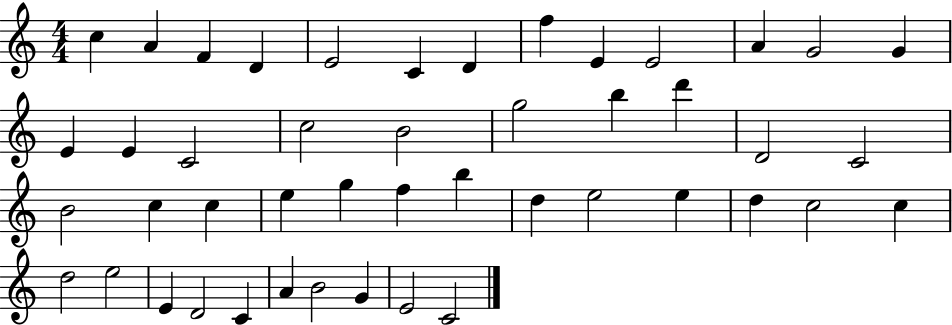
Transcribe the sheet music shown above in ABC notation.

X:1
T:
M:4/4
L:1/8
K:C
c2 A2 F2 D2 | E4 C2 D2 | f2 E2 E4 | A2 G4 G2 |
E2 E2 C4 | c4 B4 | g4 b2 d'2 | D4 C4 |
B4 c2 c2 | e2 g2 f2 b2 | d2 e4 e2 | d2 c4 c2 |
d4 e4 | E2 D4 C2 | A2 B4 G2 | E4 C4 |]